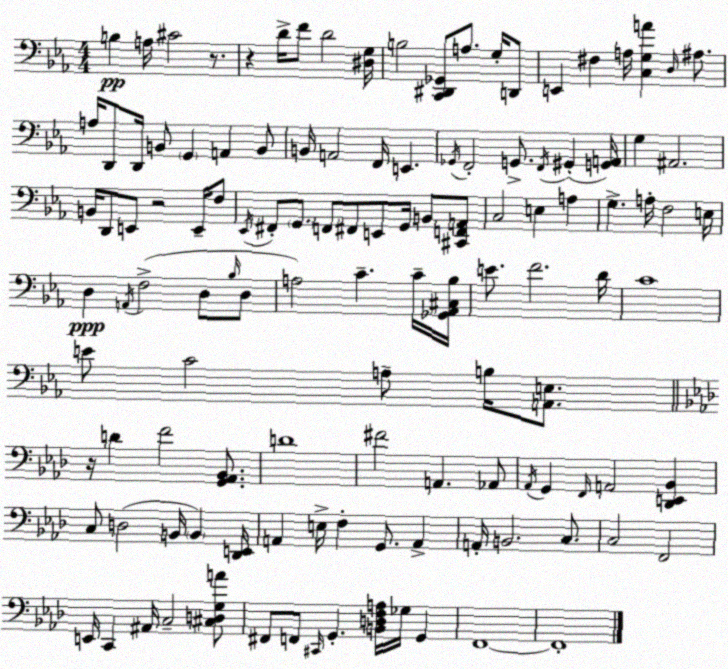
X:1
T:
M:4/4
L:1/8
K:Cm clef=bass
!pp!=B,2 =A,/2 ^C4 z3/2 | z2 !accent!D/2 F D4 [^D,G,]/2 | =B,4 [C,,^D,,_G,,] =A,3/2 .=G,/2 =D,, | =E,,2 ^F,2 =A,/2 [C,G,=A]2 {D,/2} ^A,3/2 |
=A,/2 D,, D,,/2 =B,, G,,2 =A,,2 =B,, | =B,,/2 =A,,4 F,,/2 =E,,3 | {/_G,,/2} .F,,4 !accent!=G,,3/2 {/F,,/2} (.^G,,2 [=G,,=A,,]/2) | G,2 ^A,,6 |
=B,,/2 D,, =E,, z4 !tenuto!=E,,/2 F, | {/E,,/2} .^F,, G,,3/2 =F,, ^F,, =E,, G,,/2 =B,, [^C,,=F,,=A,,] | C,4 =E,2 =A,2 | !accent!G,3 .=A,/2 F,4 =E,/2 |
!ppp!D,2 {/=A,,/2} (!accent!F,4 D, {B,/2} D, | =A,4) !tenuto!C3 !tenuto!C/2 [_G,,_A,,^C,B,]/2 | =E3/2 F6 D/2 | C8 |
=E C4 !tenuto!=A, =B,/2 [=A,,=E,]3/2 ||
K:Ab clef=bass
z/2 =D2 F4 [G,,A,,B,,]3/2 | =D8 | ^F4 =A,,3 _A,, | {/A,,/2} G,,2 {F,,/2} =A,,4 [D,,=E,,B,,]2 |
C, (=D,4 =B,,/2 =B,,2) [_D,,=E,,]/2 | =A,,2 !accent!=E,/2 .F,2 G,,3/2 !accent!=A,,2 | .=A,,/2 =B,,6 C,3/2 | C,4 F,,4 |
=E,,/2 C,,2 ^A,,/2 !tenuto!C,4 [^C,=D,G,=A] | ^F,, =F,, {^C,,/2} .G,,3 [=B,,=D,=F,=A,]/2 _G,/2 =G,,2 | F,,8- | .F,,8 |]